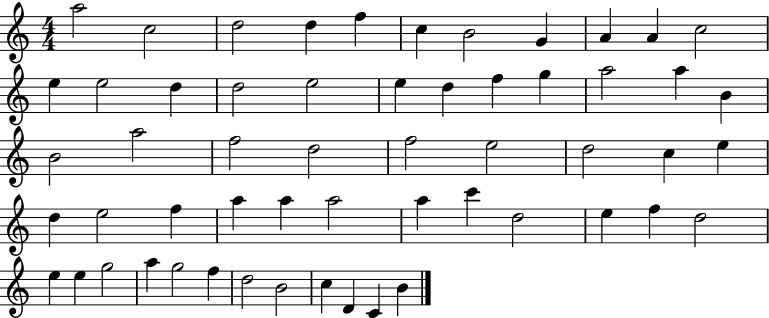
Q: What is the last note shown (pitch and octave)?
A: B4